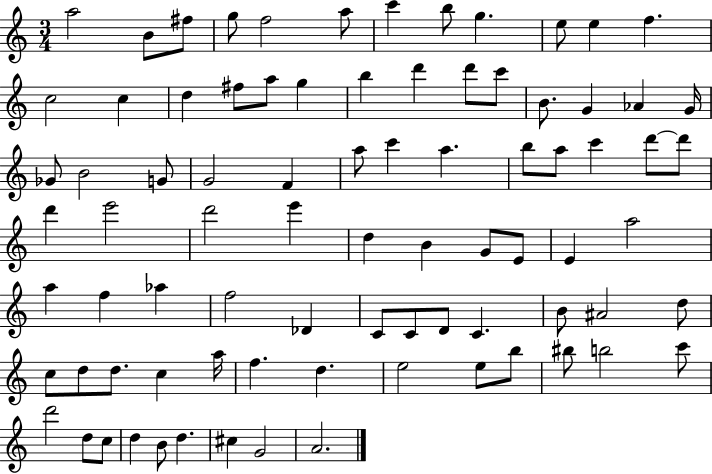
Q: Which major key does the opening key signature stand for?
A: C major